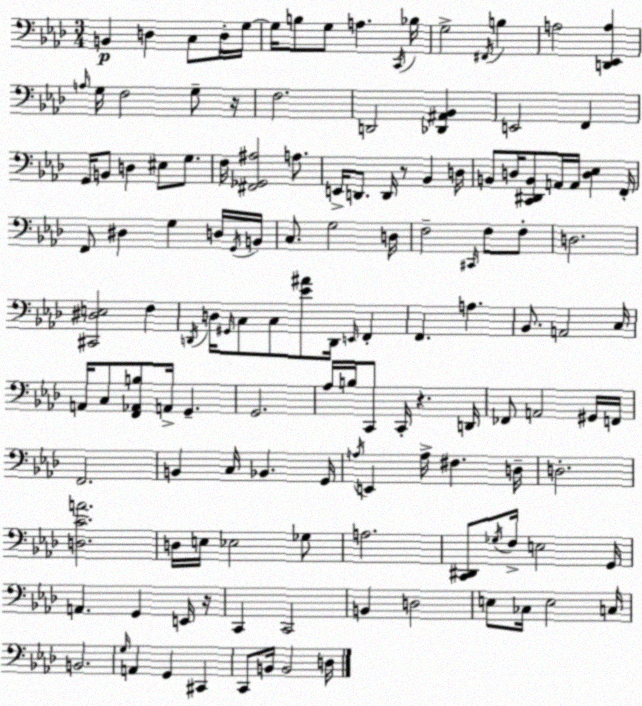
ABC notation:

X:1
T:
M:3/4
L:1/8
K:Ab clef=bass
!p!=B,,2 =D,2 C, .=D,/2 G,/2- | G,/2 =B, G, =A,3 {/C,,/2} _B,/2 | !accent!G,4 {/^F,,/2} =B,2 | =A,4 [=D,,E,,=A,]2 |
{=A,/2} G,/2 F,4 !tenuto!G, z/2 | F,6 | =D,,4 [_D,,^A,,B,,]2 | =E,,4 F,,2 |
G,,/2 =B,, =D,2 ^E, G,3/2 | F,/2 [^F,,_G,,^A,]4 =A,3/2 | !accent!=E,,/2 =D,,3/2 =D,,/2 z B,,2 =D,/2 | =B,, =D,/2 [C,,^D,,=B,,] =A,,/2 =A,,/2 [=D,E,]2 .F,,/2 |
F,, ^D,2 G,2 =D,/2 {/G,,/2} =B,,/2 | C,3/2 G,4 =D,/2 | !tenuto!F,4 {^C,,/2} F, .F, | =D,6 |
[^C,,^D,=E,]4 F,2 | {/=D,,/2} =D,/2 {^G,,/2} C, C, [E^A] =D,,/2 {=E,,/2} .F,,2 | F,,3 =A,3 | B,,3/2 =A,,4 C,/2 |
=A,,/2 C, [F,,_A,,=B,] !accent!=A,,/2 !tenuto!G,,3 | G,,6 | A,/2 =B,/2 C,, .C,,/2 z3 =D,,/2 | _F,, =A,,4 ^G,,/2 =F,,/2 |
F,,6 | =B,,2 C,/2 _B,,3 G,,/2 | {/=A,/2} =E,,2 !accent!=A,/2 ^F,3 !tenuto!=D,/2 | .=D,6 |
[=D,C=A]6 | =D,/2 =E,/2 _E,4 _G, | =A,6 | [C,,^D,,] {/_G,/2} !accent!F,/2 =E,4 =G,,/2 |
=A,,3 G,,2 =E,,/2 z/2 | C,,2 C,,4 | =B,,2 =D,4 | =E, _C,/2 =E,4 =C,/2 |
=B,,6 | {G,/2} =A,,2 G,,2 ^C,,2 | C,, =B,,/2 =B,,4 =D,/2 |]